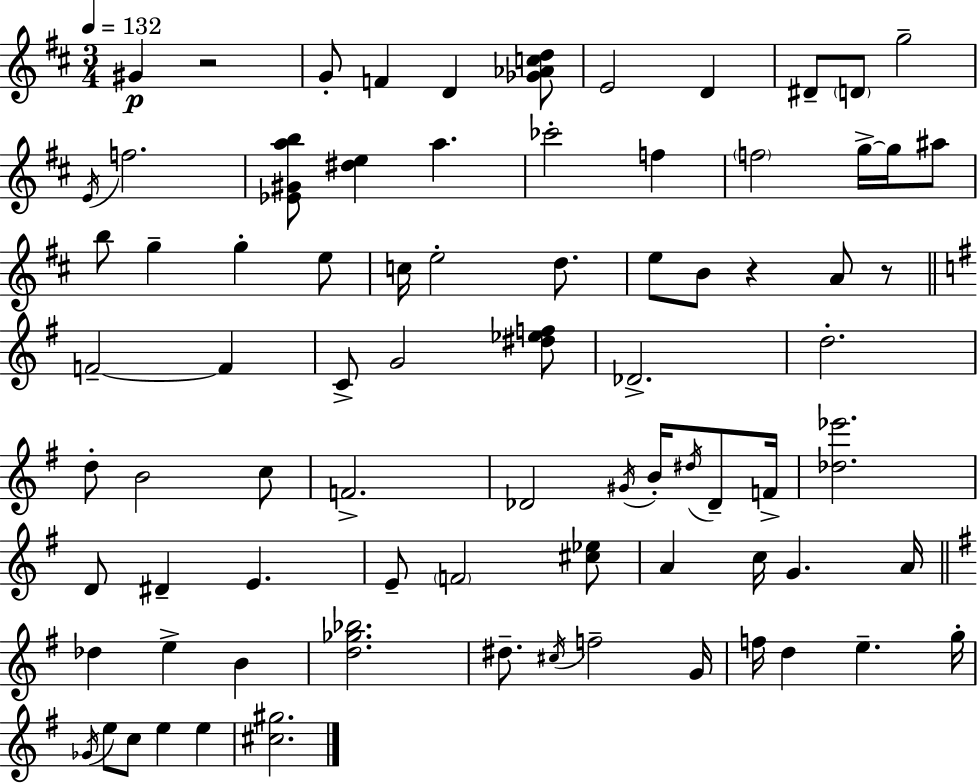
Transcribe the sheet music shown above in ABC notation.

X:1
T:
M:3/4
L:1/8
Q:1/4=132
K:D
!p!^G2 z4 | .G =F2 D2 [_G_A=cd] | E4 D2 | !tenuto!^D =D !tenuto!g4 |
{/E/2} =f6 | [_E^Gab] [^d=e]2 a3 | ._c'4 =f2 | =f4 !accent!g/2- g/2 ^a |
b !tenuto!g2 .g2 e | =c/2 .e4 d3/2 | e B z2 A z ||
K:Em
!tenuto!=F4- =F2 | !accent!C G4 [^d_e=f] | !accent!_D6 | .d6 |
.d B4 c | !accent!=F6 | _D4 {/^G/2} .B/2 {/^d/2} !tenuto!_D !accent!=F/2 | [_d_e']6 |
D !tenuto!^D2 E3 | !tenuto!E =F4 [^c_e] | A2 c/2 G3 A/2 ||
K:Em
_d2 !accent!e2 B2 | [d_g_b]6 | !tenuto!^d3/2 {/^c/2} !tenuto!=f4 G/2 | =f/2 d2 !tenuto!e3 .g/2 |
{/_G/2} e c e2 e2 | [^c^g]6 |]